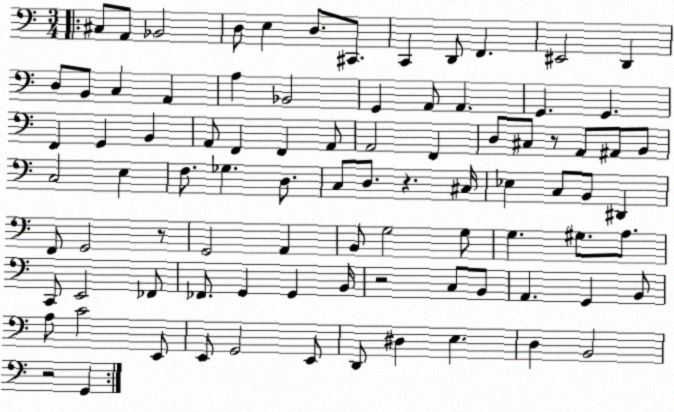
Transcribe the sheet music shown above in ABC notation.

X:1
T:
M:3/4
L:1/8
K:C clef=bass
|: ^C, A,, _B,,4 | D, E,2 D,3/2 ^C,,3/2 | C,,2 D,, F,,3 | ^E,,4 D,,2 |
D, B,, C,2 A,,2 | A,2 _B,,4 | G,,2 A,, A,,3 | G,,3 G,,3 |
F,,2 G,,2 B,,2 | A,, F,,2 F,,2 A,, | A,,4 F,,2 | D, ^C, z A,, ^A,, B,, |
C,4 E,2 | F,3/2 _G,3 D,3/2 | C, D,3/2 z3 ^C,/2 | _E,2 C, B,, ^D,,2 |
F,, G,,4 z | G,,4 A,,2 | B,, G,4 G, | G,3 ^G,3/2 A,3/2 |
C,, E,,4 _F,, | _F,,3/2 G,,2 G,,2 B,,/2 | z4 C, B,, | A,,3 G,,2 B,, |
A, C4 E,, | E,, G,,4 E,, | D,, ^D,2 E,3 | D,2 B,,4 |
z4 G,,2 :|